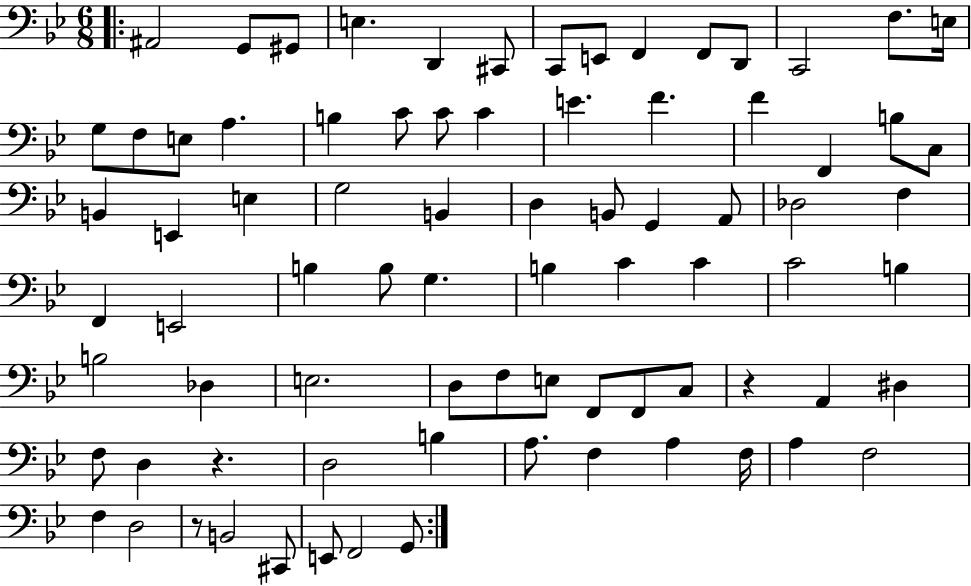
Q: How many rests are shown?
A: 3